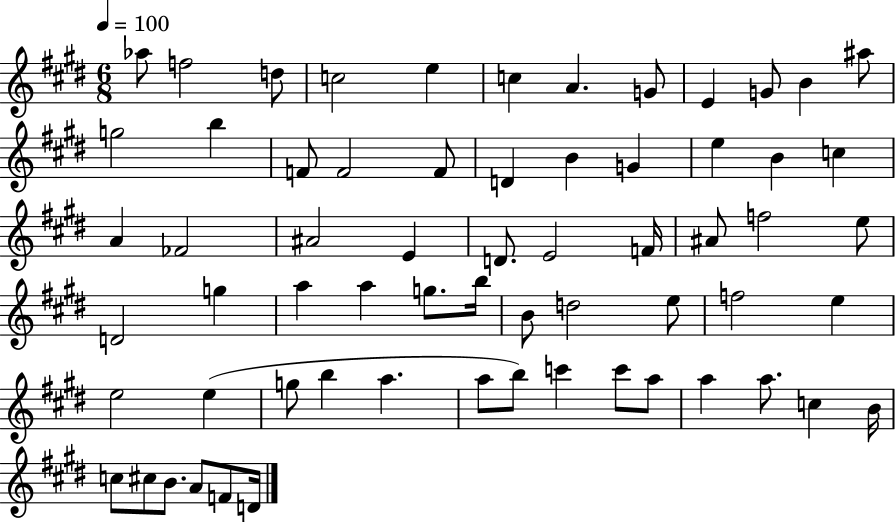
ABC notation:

X:1
T:
M:6/8
L:1/8
Q:1/4=100
K:E
_a =f4 =d | =c4 e2 | =c2 A3 =G | E2 =G B2 ^a |
=g4 b2 | =F =F4 =F | =D2 B2 =G2 | e2 B2 =c2 |
A2 _F4 | ^A4 E2 | =D3/2 E4 =F/2 | ^A =f4 e |
=D4 =g2 | a2 a2 =g3/2 b/2 | B =d4 e | =f4 e2 |
e4 (e2 | =g b2 a3 | a b) =c'2 =c' a | a2 a3/2 =c2 B/2 |
=c ^c B3/2 A =F =D/2 |]